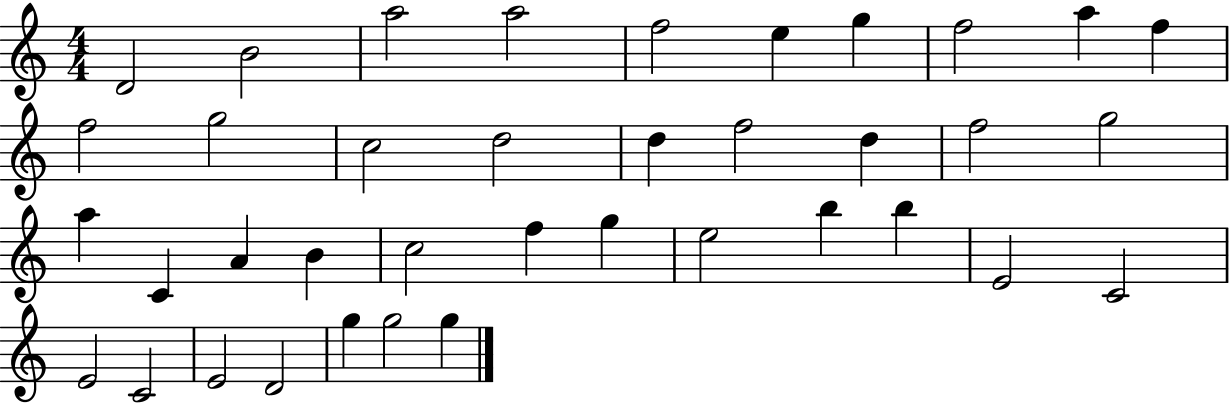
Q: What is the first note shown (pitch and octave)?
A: D4